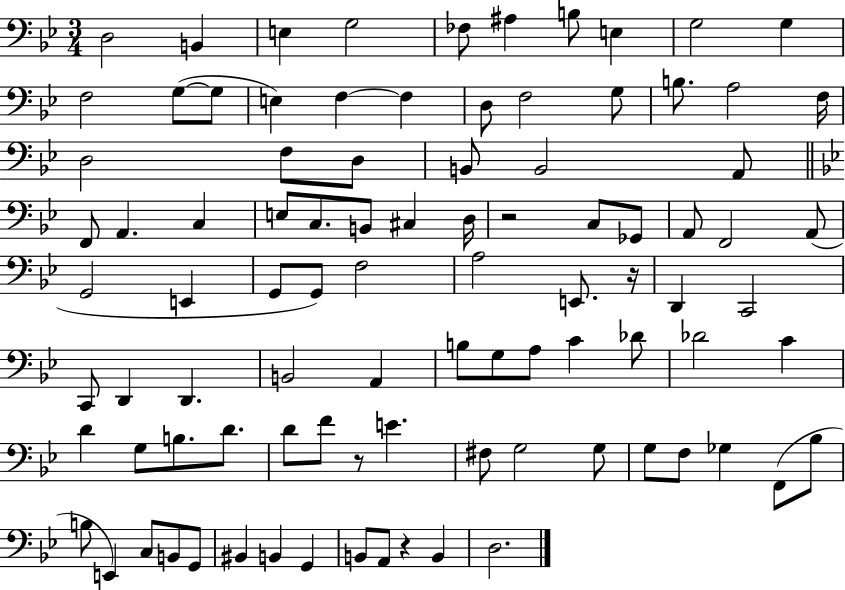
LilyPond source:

{
  \clef bass
  \numericTimeSignature
  \time 3/4
  \key bes \major
  d2 b,4 | e4 g2 | fes8 ais4 b8 e4 | g2 g4 | \break f2 g8~( g8 | e4) f4~ f4 | d8 f2 g8 | b8. a2 f16 | \break d2 f8 d8 | b,8 b,2 a,8 | \bar "||" \break \key bes \major f,8 a,4. c4 | e8 c8. b,8 cis4 d16 | r2 c8 ges,8 | a,8 f,2 a,8( | \break g,2 e,4 | g,8 g,8) f2 | a2 e,8. r16 | d,4 c,2 | \break c,8 d,4 d,4. | b,2 a,4 | b8 g8 a8 c'4 des'8 | des'2 c'4 | \break d'4 g8 b8. d'8. | d'8 f'8 r8 e'4. | fis8 g2 g8 | g8 f8 ges4 f,8( bes8 | \break b8 e,4) c8 b,8 g,8 | bis,4 b,4 g,4 | b,8 a,8 r4 b,4 | d2. | \break \bar "|."
}